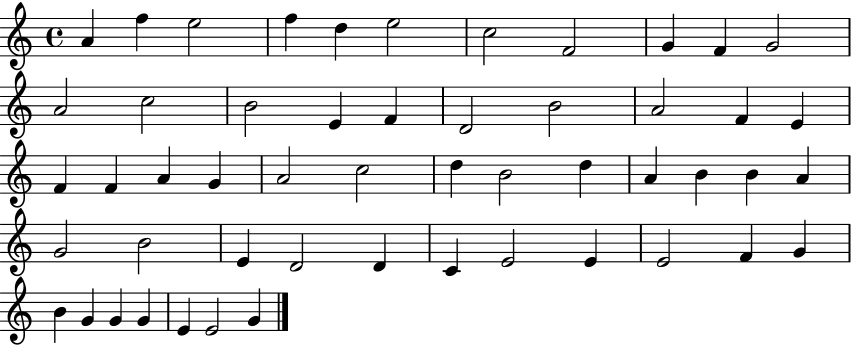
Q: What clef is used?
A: treble